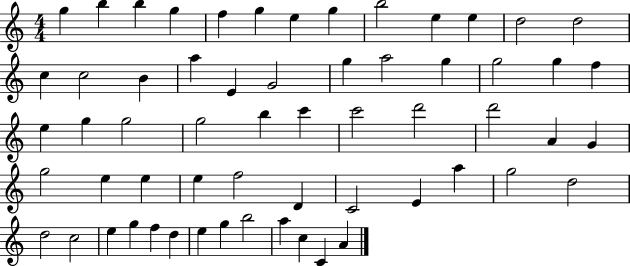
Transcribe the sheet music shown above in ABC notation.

X:1
T:
M:4/4
L:1/8
K:C
g2 b2 b2 g2 | f2 g2 e2 g2 | b4 e2 e2 | d4 d4 |
c2 c4 B2 | a2 E2 G4 | g2 a4 g2 | g4 g2 f2 |
e2 g2 g4 | g4 b2 c'2 | c'4 d'4 | d'4 A2 G2 |
g4 e2 e2 | e2 f4 D2 | C4 E2 a2 | g4 d4 |
d4 c4 | e2 g2 f2 d2 | e2 g2 b4 | a2 c2 C2 A2 |]